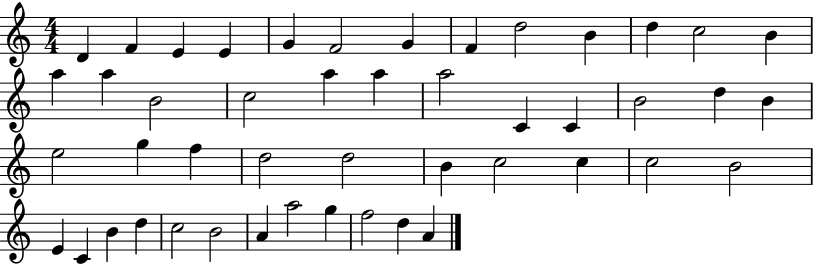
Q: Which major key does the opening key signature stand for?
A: C major